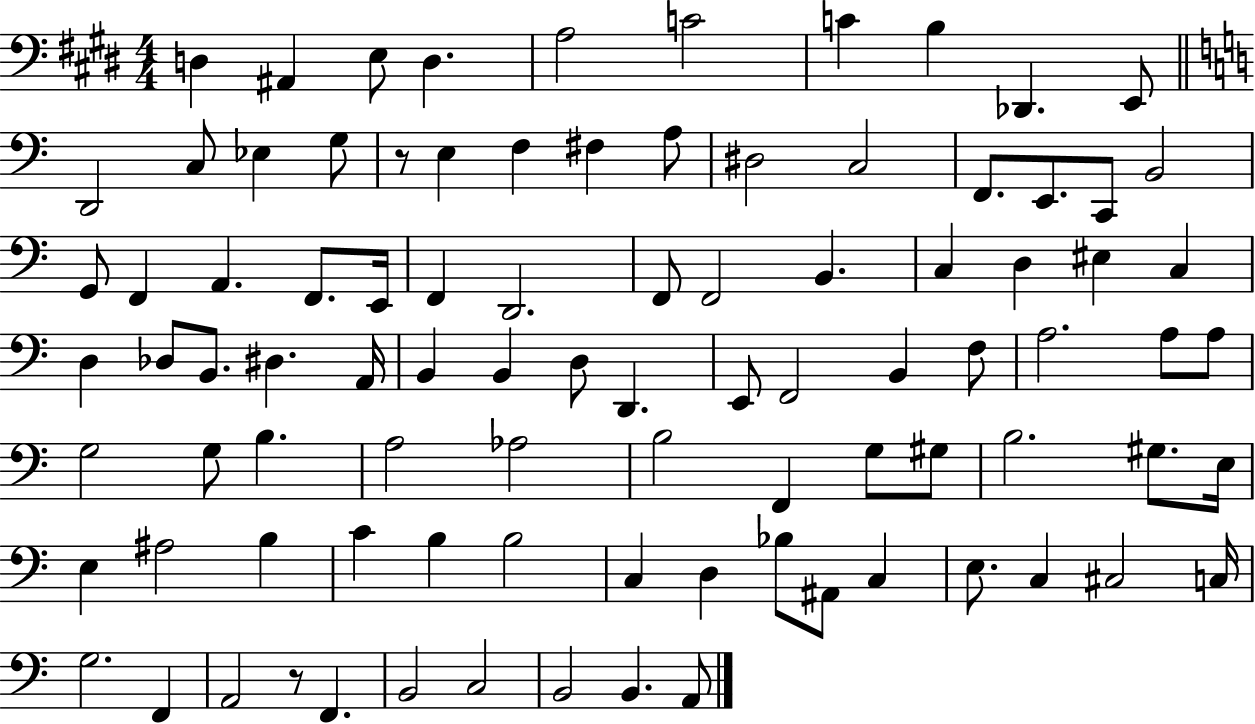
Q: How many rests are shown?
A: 2